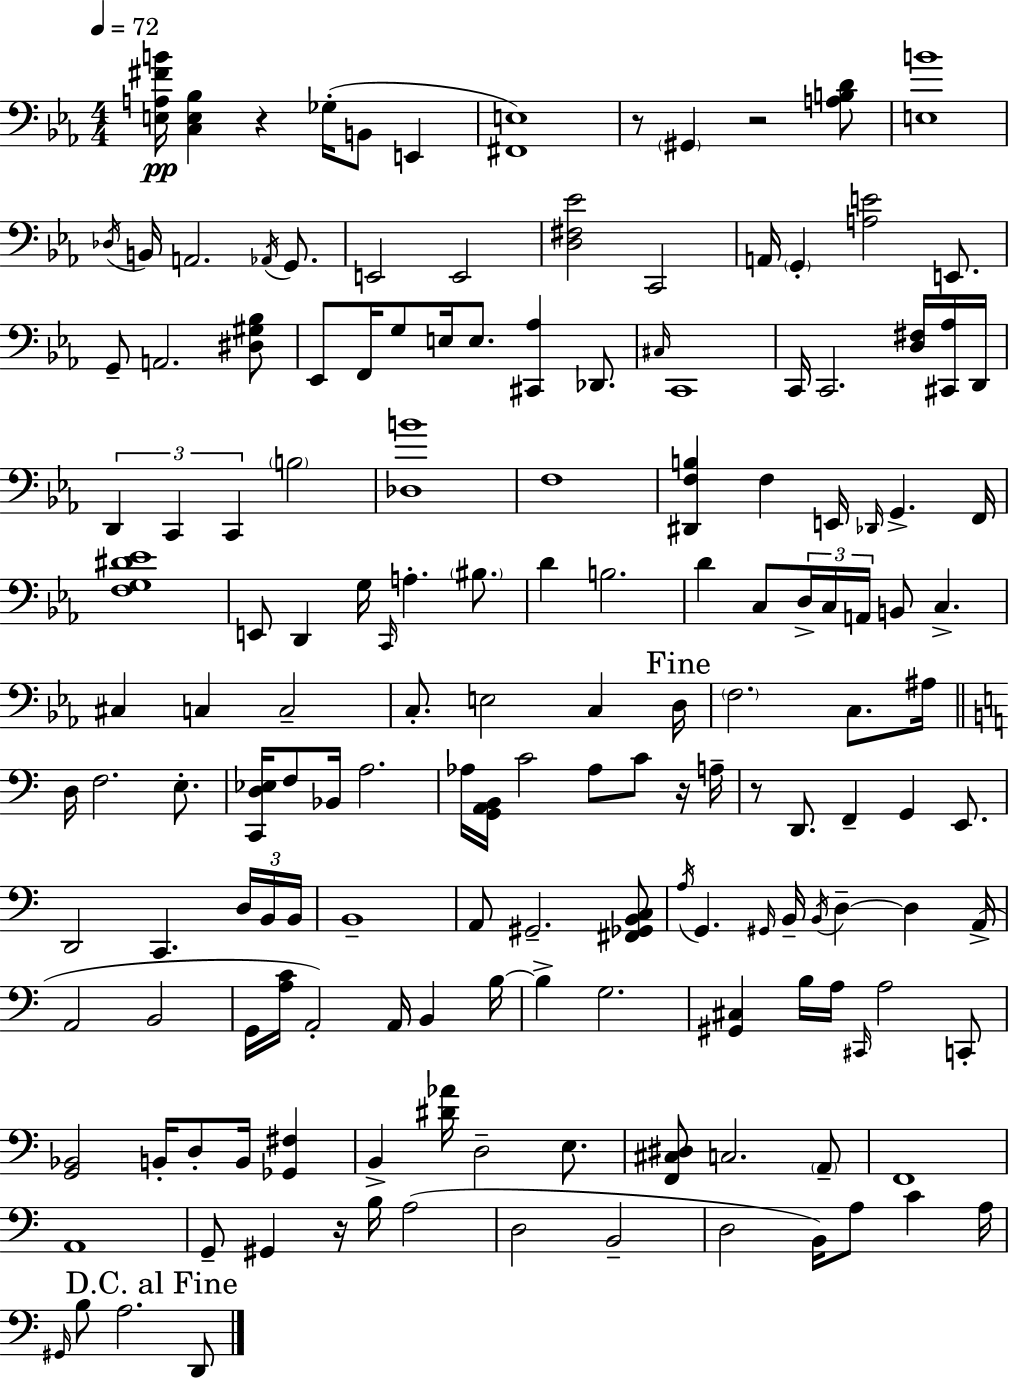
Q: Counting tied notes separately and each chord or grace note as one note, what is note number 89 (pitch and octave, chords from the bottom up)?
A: C4